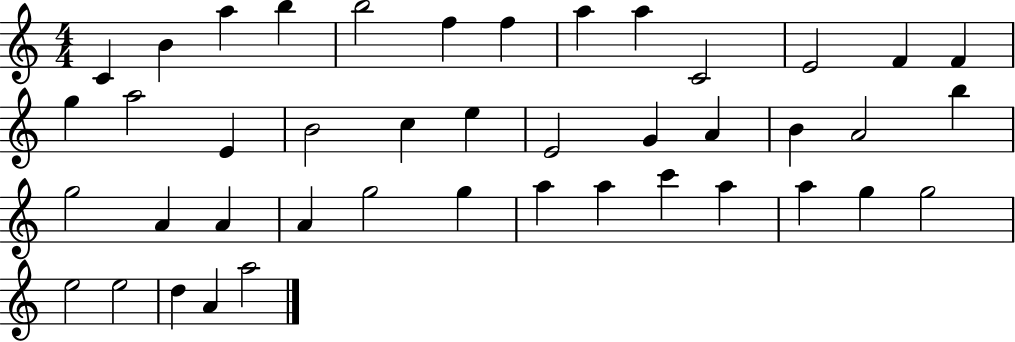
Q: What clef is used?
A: treble